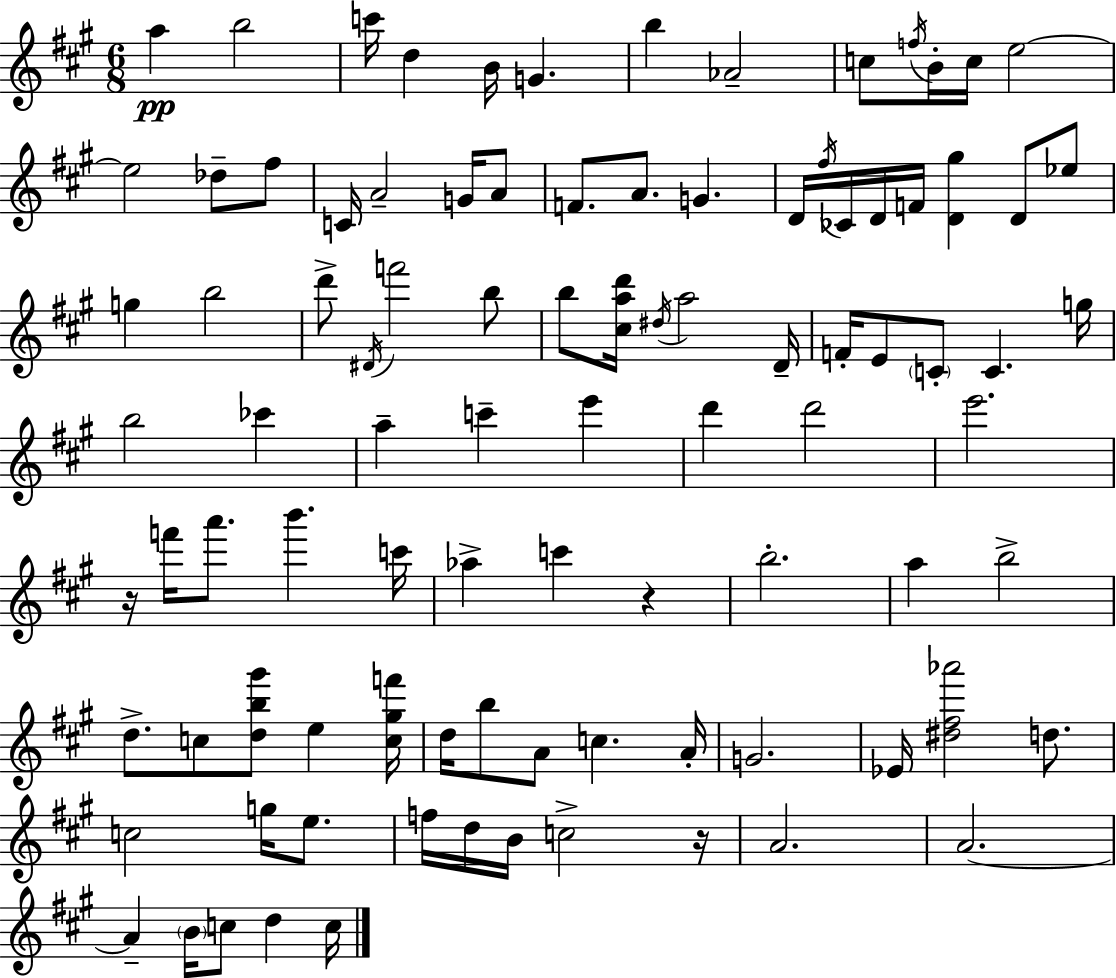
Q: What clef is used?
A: treble